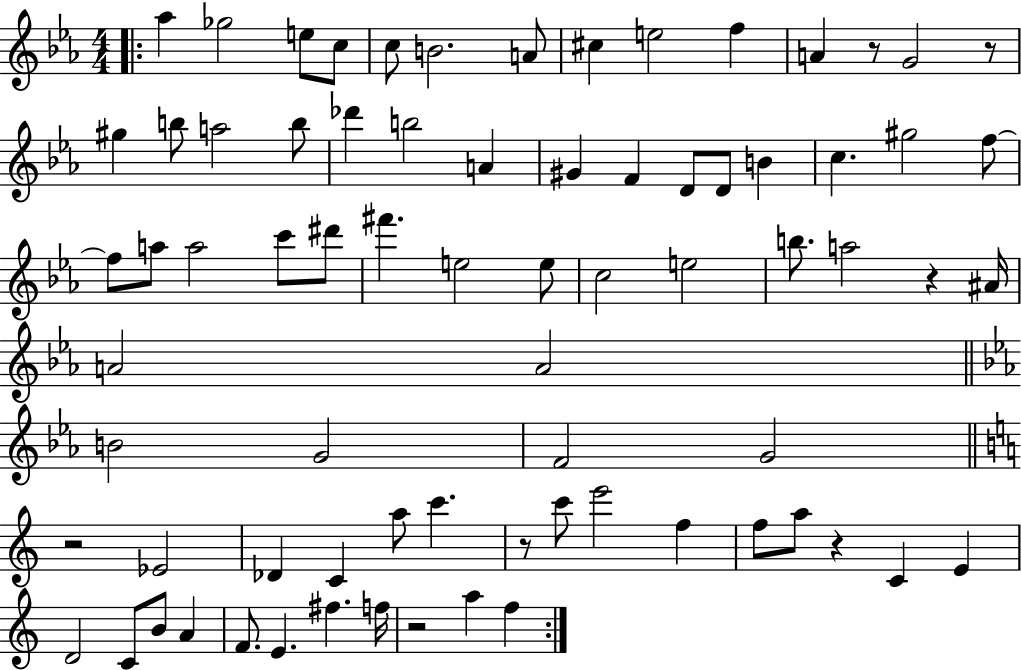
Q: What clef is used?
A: treble